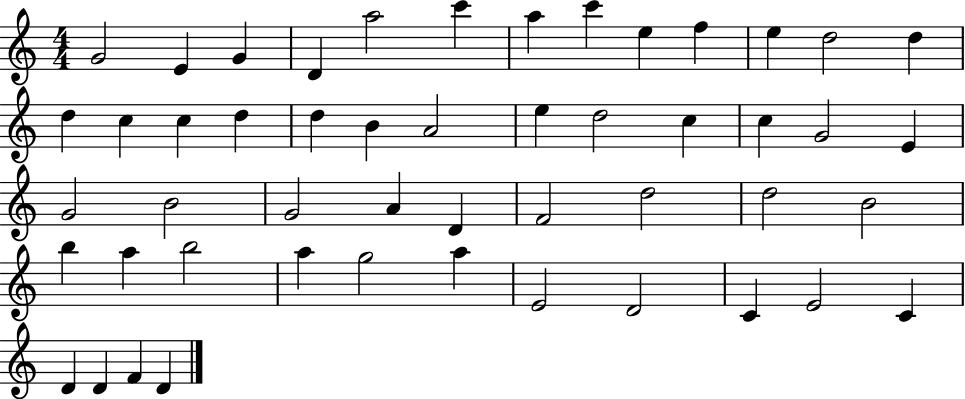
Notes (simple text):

G4/h E4/q G4/q D4/q A5/h C6/q A5/q C6/q E5/q F5/q E5/q D5/h D5/q D5/q C5/q C5/q D5/q D5/q B4/q A4/h E5/q D5/h C5/q C5/q G4/h E4/q G4/h B4/h G4/h A4/q D4/q F4/h D5/h D5/h B4/h B5/q A5/q B5/h A5/q G5/h A5/q E4/h D4/h C4/q E4/h C4/q D4/q D4/q F4/q D4/q